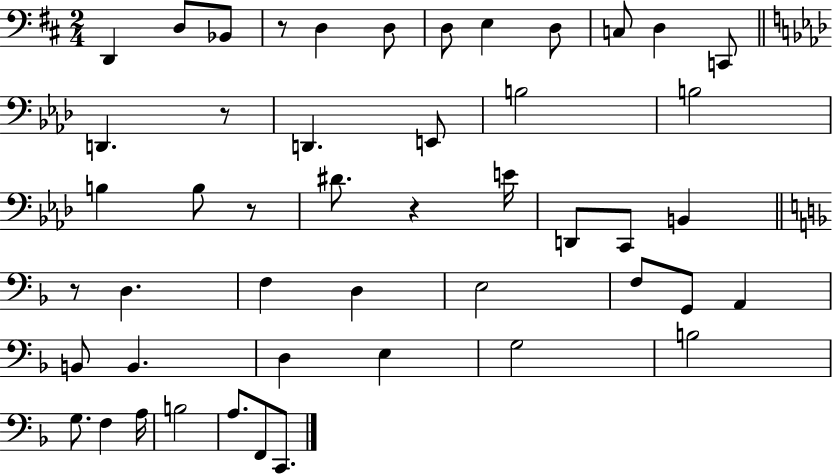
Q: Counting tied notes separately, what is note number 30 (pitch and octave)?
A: A2